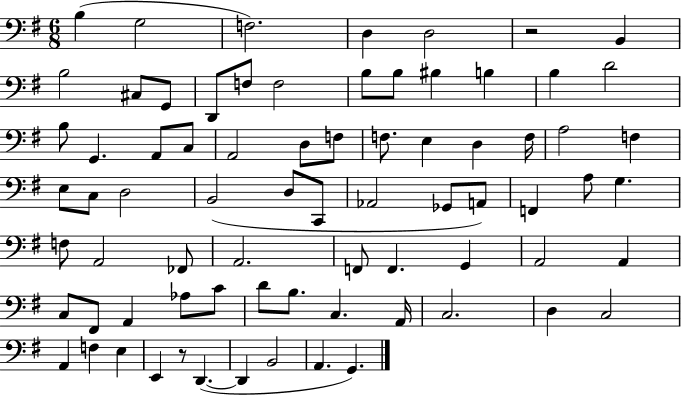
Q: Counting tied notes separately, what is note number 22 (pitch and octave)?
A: C3